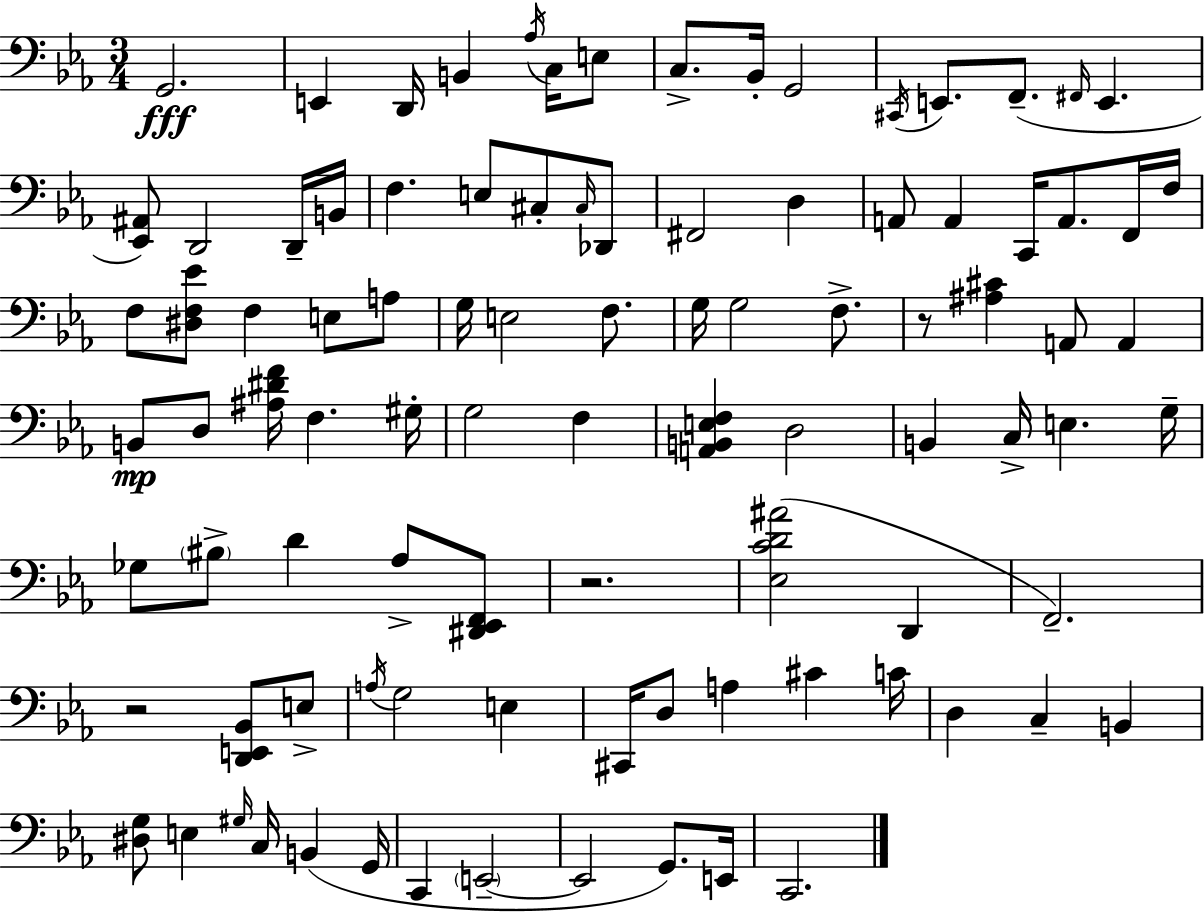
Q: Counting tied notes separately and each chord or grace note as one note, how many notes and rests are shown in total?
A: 95